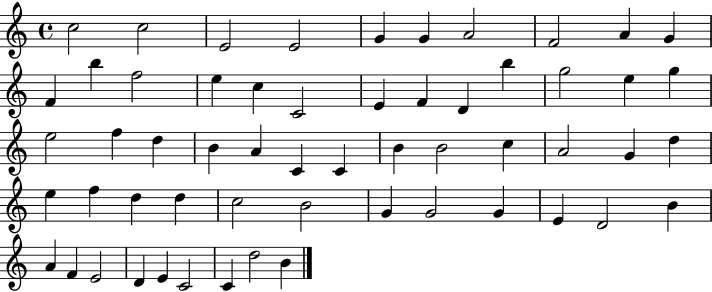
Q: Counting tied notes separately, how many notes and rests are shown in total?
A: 57